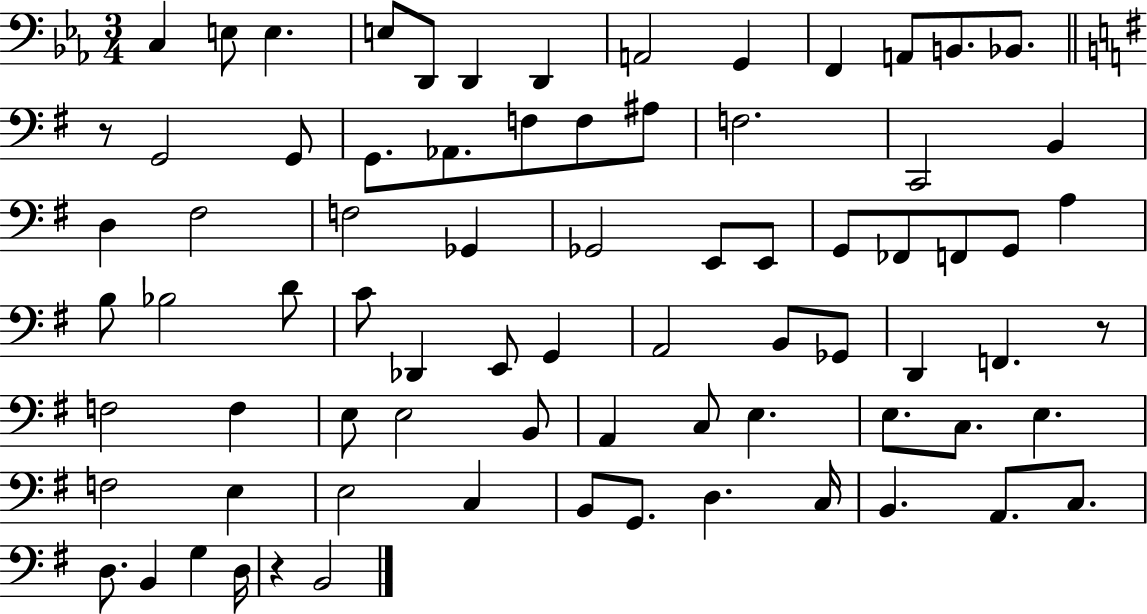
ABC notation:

X:1
T:
M:3/4
L:1/8
K:Eb clef=bass
C,2 =E, =E,3 | =E, D,, D,,2 D,,2 | =A,,4 G,,2 | F,,2 =A,, =B,,3/2 _B,,3/2 ||
K:G clef=bass
z G,,4 G,, | G,,3/2 _A,,3/2 =F, =F, ^A, | =F,6 | C,,4 B,,2 |
D,2 F,4 | =F,4 _G,,2 | _G,,4 E,, E,, | G,, _F,, =F,, G,, A,2 |
B, _B,4 D | C _D,,2 E,, G,,2 | A,,4 B,, _G,, | D,,2 =F,,3 z |
=F,4 =F,2 | E, E,4 B,, | A,,2 C, E,3 | E,3/2 C,3/2 E,3 |
=F,4 E,2 | E,4 C,2 | B,, G,,3/2 D,3 C,/2 | B,,3 A,,3/2 C,3/2 |
D,3/2 B,,2 G,2 D,/2 | z2 B,,4 |]